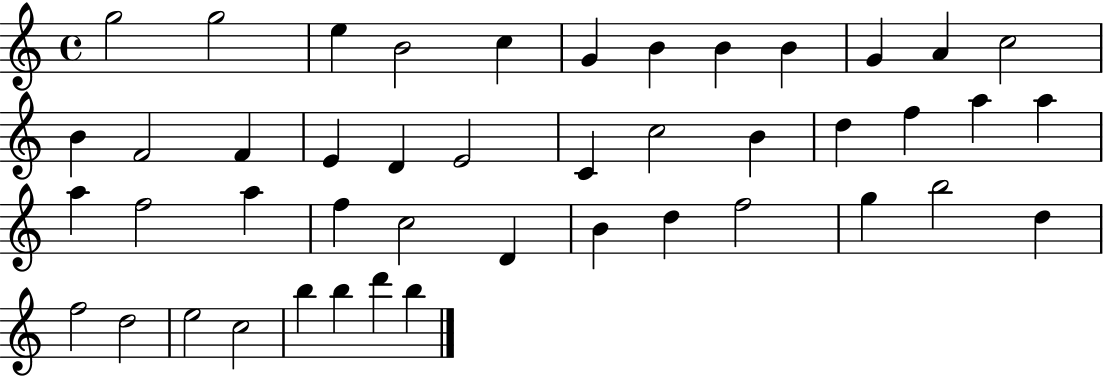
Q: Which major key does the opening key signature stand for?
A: C major